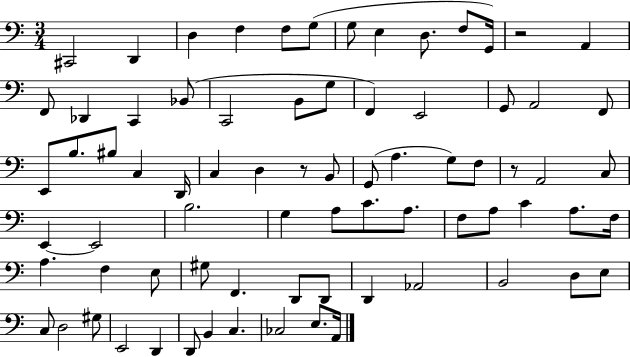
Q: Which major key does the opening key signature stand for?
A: C major